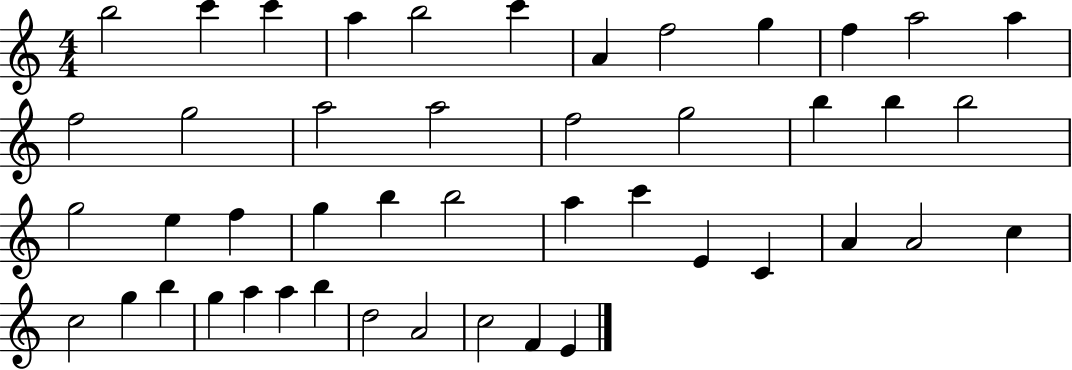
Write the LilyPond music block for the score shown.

{
  \clef treble
  \numericTimeSignature
  \time 4/4
  \key c \major
  b''2 c'''4 c'''4 | a''4 b''2 c'''4 | a'4 f''2 g''4 | f''4 a''2 a''4 | \break f''2 g''2 | a''2 a''2 | f''2 g''2 | b''4 b''4 b''2 | \break g''2 e''4 f''4 | g''4 b''4 b''2 | a''4 c'''4 e'4 c'4 | a'4 a'2 c''4 | \break c''2 g''4 b''4 | g''4 a''4 a''4 b''4 | d''2 a'2 | c''2 f'4 e'4 | \break \bar "|."
}